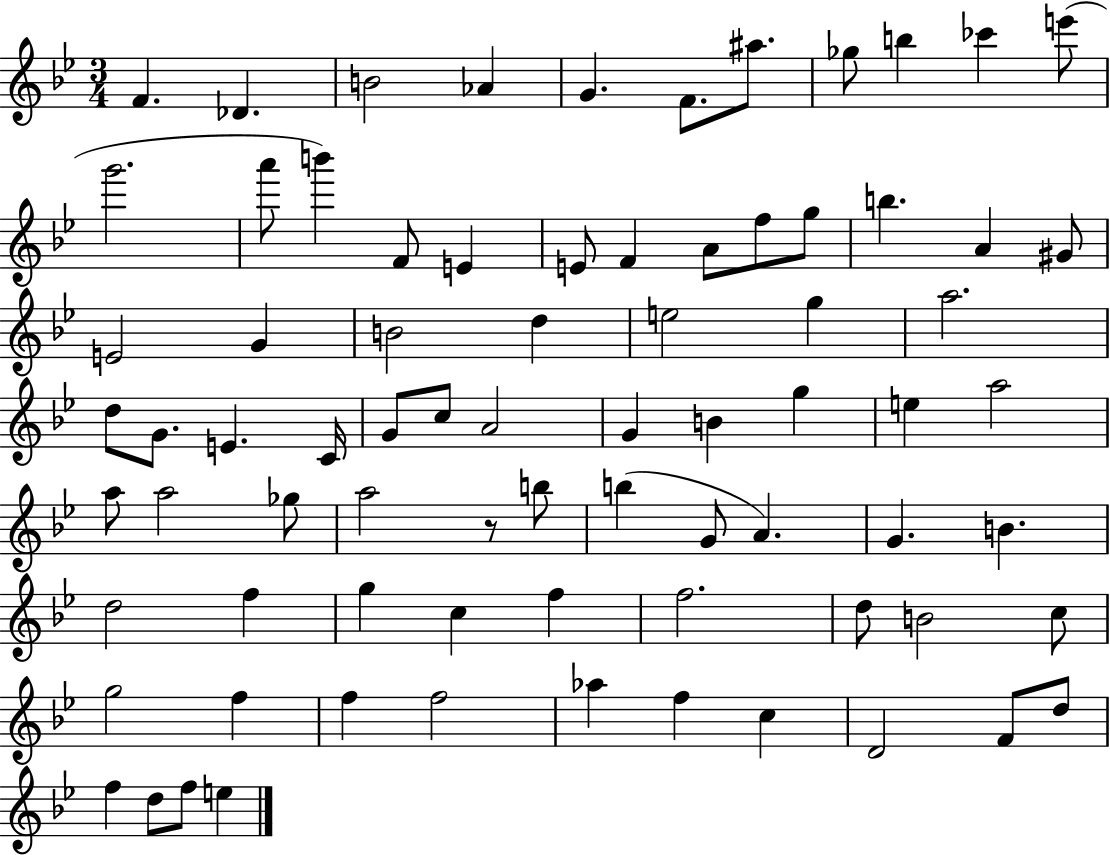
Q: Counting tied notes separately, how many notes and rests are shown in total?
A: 77